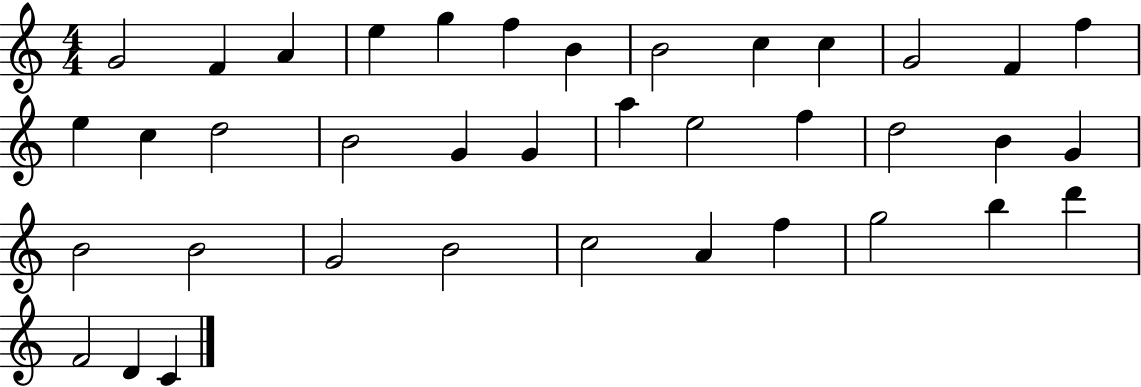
{
  \clef treble
  \numericTimeSignature
  \time 4/4
  \key c \major
  g'2 f'4 a'4 | e''4 g''4 f''4 b'4 | b'2 c''4 c''4 | g'2 f'4 f''4 | \break e''4 c''4 d''2 | b'2 g'4 g'4 | a''4 e''2 f''4 | d''2 b'4 g'4 | \break b'2 b'2 | g'2 b'2 | c''2 a'4 f''4 | g''2 b''4 d'''4 | \break f'2 d'4 c'4 | \bar "|."
}